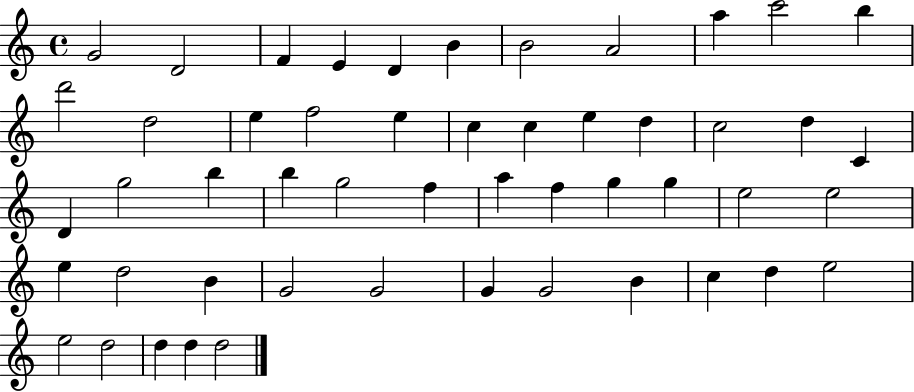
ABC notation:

X:1
T:
M:C
L:1/8
K:C
G4 D4 | F2 E2 D2 B2 | B4 A4 | a2 c'4 b2 |
d'4 d4 | e2 f4 e2 | c2 c2 e2 d2 | c4 d2 C2 |
D2 g4 b2 | b2 g4 f2 | a2 f2 g2 g2 | e4 e4 |
e2 d4 B2 | G4 G4 | G2 G4 B2 | c2 d2 e4 |
e4 d4 | d2 d2 d4 |]